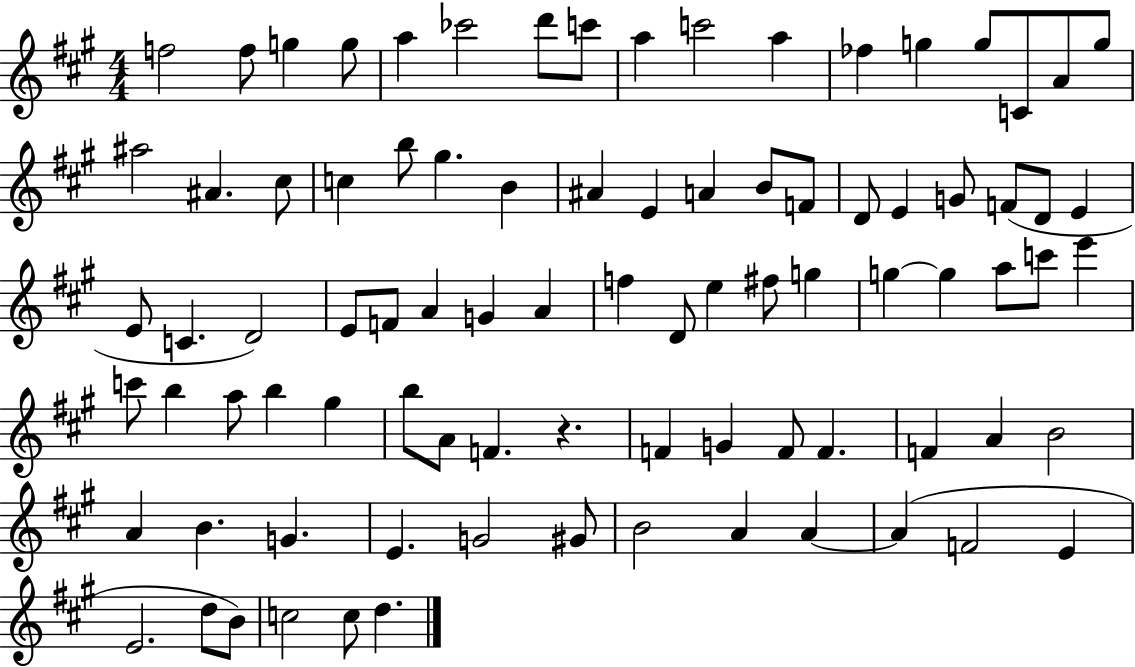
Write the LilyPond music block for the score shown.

{
  \clef treble
  \numericTimeSignature
  \time 4/4
  \key a \major
  f''2 f''8 g''4 g''8 | a''4 ces'''2 d'''8 c'''8 | a''4 c'''2 a''4 | fes''4 g''4 g''8 c'8 a'8 g''8 | \break ais''2 ais'4. cis''8 | c''4 b''8 gis''4. b'4 | ais'4 e'4 a'4 b'8 f'8 | d'8 e'4 g'8 f'8( d'8 e'4 | \break e'8 c'4. d'2) | e'8 f'8 a'4 g'4 a'4 | f''4 d'8 e''4 fis''8 g''4 | g''4~ g''4 a''8 c'''8 e'''4 | \break c'''8 b''4 a''8 b''4 gis''4 | b''8 a'8 f'4. r4. | f'4 g'4 f'8 f'4. | f'4 a'4 b'2 | \break a'4 b'4. g'4. | e'4. g'2 gis'8 | b'2 a'4 a'4~ | a'4( f'2 e'4 | \break e'2. d''8 b'8) | c''2 c''8 d''4. | \bar "|."
}